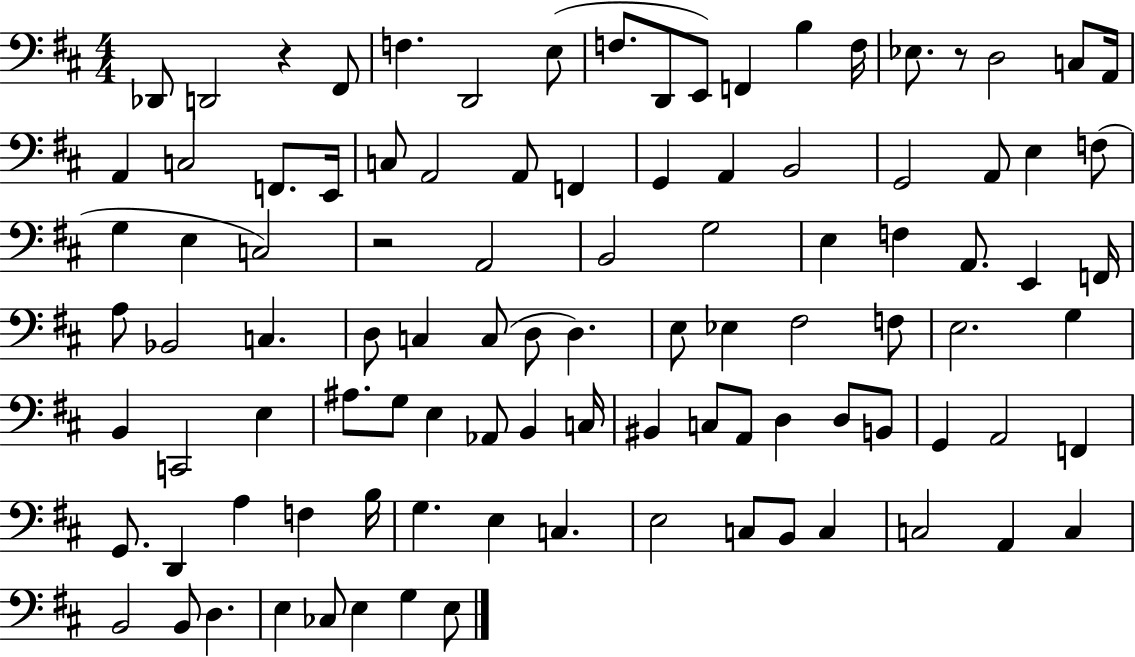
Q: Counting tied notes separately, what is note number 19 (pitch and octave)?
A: F2